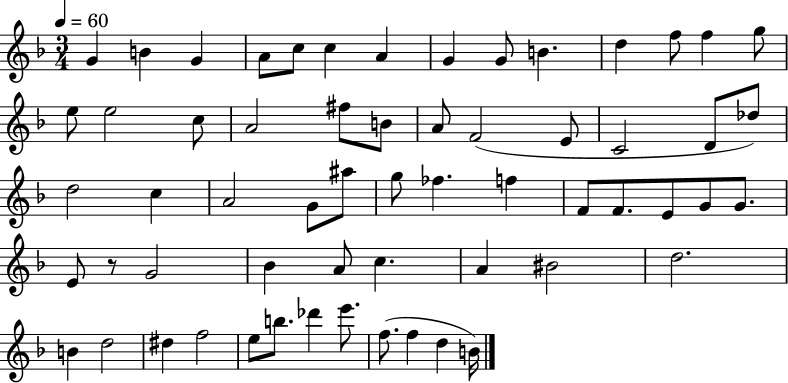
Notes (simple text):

G4/q B4/q G4/q A4/e C5/e C5/q A4/q G4/q G4/e B4/q. D5/q F5/e F5/q G5/e E5/e E5/h C5/e A4/h F#5/e B4/e A4/e F4/h E4/e C4/h D4/e Db5/e D5/h C5/q A4/h G4/e A#5/e G5/e Fb5/q. F5/q F4/e F4/e. E4/e G4/e G4/e. E4/e R/e G4/h Bb4/q A4/e C5/q. A4/q B#4/h D5/h. B4/q D5/h D#5/q F5/h E5/e B5/e. Db6/q E6/e. F5/e. F5/q D5/q B4/s